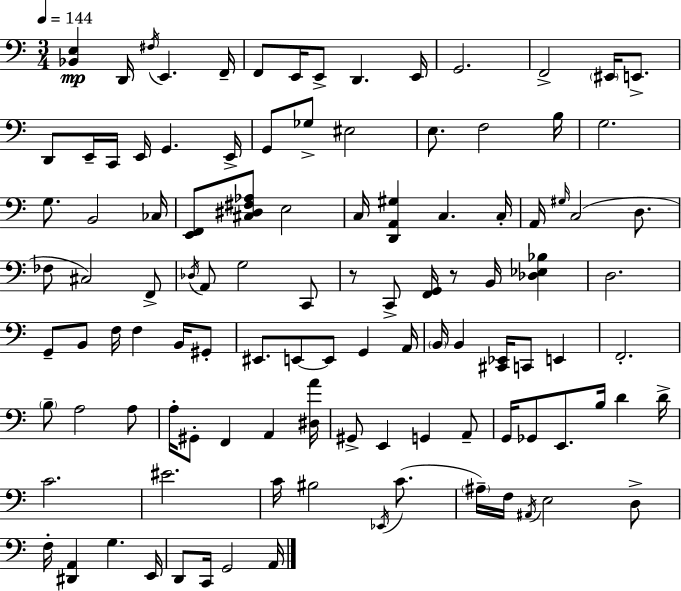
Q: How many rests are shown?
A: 2